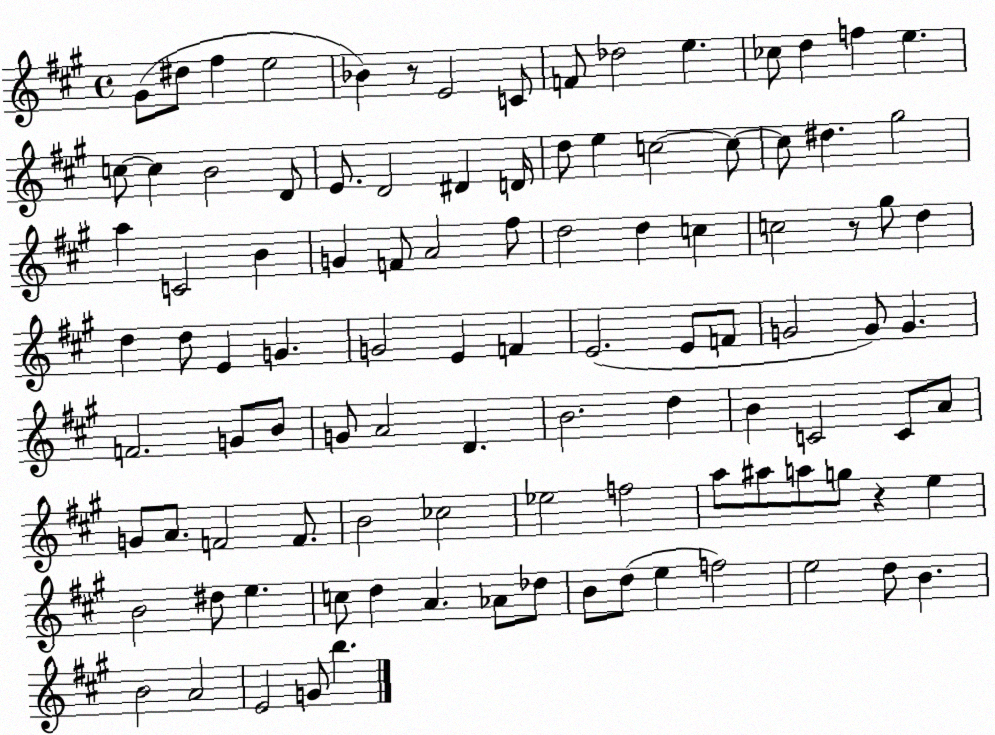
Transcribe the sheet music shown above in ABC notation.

X:1
T:
M:C
L:1/8
K:A
(G ^d f2 e4 | _B2) z E4 =C | =F _d4 e3 | _c d2 =f2 e3 |
=c- =c2 B4 D | E3/2 D4 ^D2 =D/2 | d e2 =c4- =c- | =c ^d3 g4 |
a2 =C4 B2 | =G2 =F A4 ^f | d4 d2 =c2 | =c4 z g d2 |
d2 d E2 =G3 | =G4 E2 =F2 | (E6 E =F | =G4 =G) =G3 |
=F6 =G B | =G A4 D3 | B6 d2 | B2 =C4 =C A |
=G A3/2 =F4 =F3/2 | B4 _c4 | _e4 =f4 | a ^a =a =g z2 e2 |
B4 ^d e3 | =c d2 A3 _A _d | B (d e2 =f4) | e4 d B3 |
B4 A4 | E4 =G b3 |]